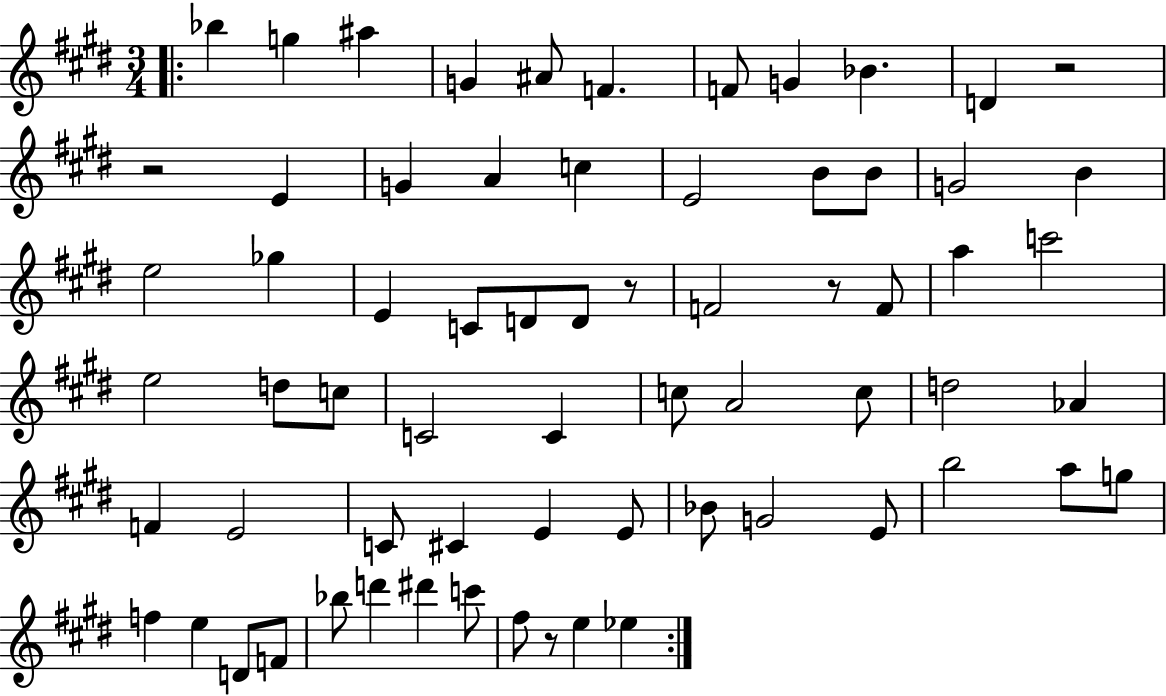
Bb5/q G5/q A#5/q G4/q A#4/e F4/q. F4/e G4/q Bb4/q. D4/q R/h R/h E4/q G4/q A4/q C5/q E4/h B4/e B4/e G4/h B4/q E5/h Gb5/q E4/q C4/e D4/e D4/e R/e F4/h R/e F4/e A5/q C6/h E5/h D5/e C5/e C4/h C4/q C5/e A4/h C5/e D5/h Ab4/q F4/q E4/h C4/e C#4/q E4/q E4/e Bb4/e G4/h E4/e B5/h A5/e G5/e F5/q E5/q D4/e F4/e Bb5/e D6/q D#6/q C6/e F#5/e R/e E5/q Eb5/q